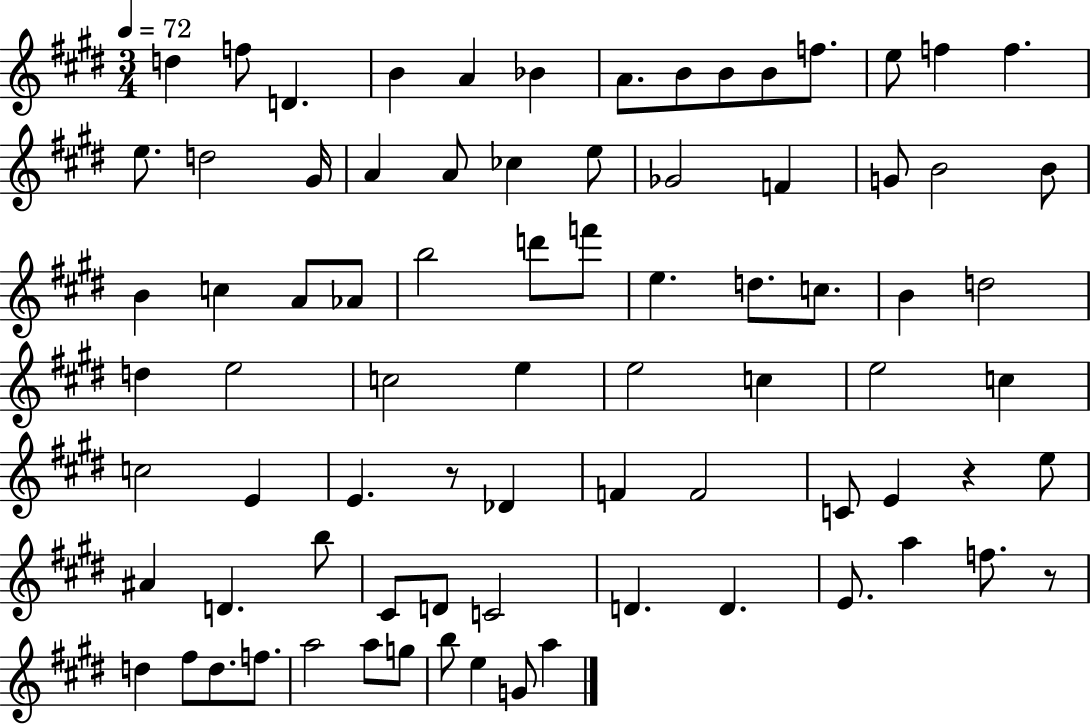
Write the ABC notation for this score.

X:1
T:
M:3/4
L:1/8
Q:1/4=72
K:E
=d2 =f =D3 | B2 A2 _B2 | A3/2 B B B =f3/2 | e =f2 =f3 |
e3/2 =d4 G/2 | A2 A _c2 e | _G4 =F2 | =G B4 B |
B2 =c2 A _A | b4 =d' =f' | e3 =d3/2 =c3/2 | B2 =d4 |
=d2 e4 | =c4 e2 | e4 =c2 | e4 =c2 |
=c4 E2 | E3 z _D2 | =F2 =F4 | =C E2 z2 e |
^A2 =D3 b | C =D =C4 | =D3 =D3 | E3/2 a2 =f3/2 z |
=d2 f =d3/2 =f3/2 | a4 a =g | b e2 =G a2 |]